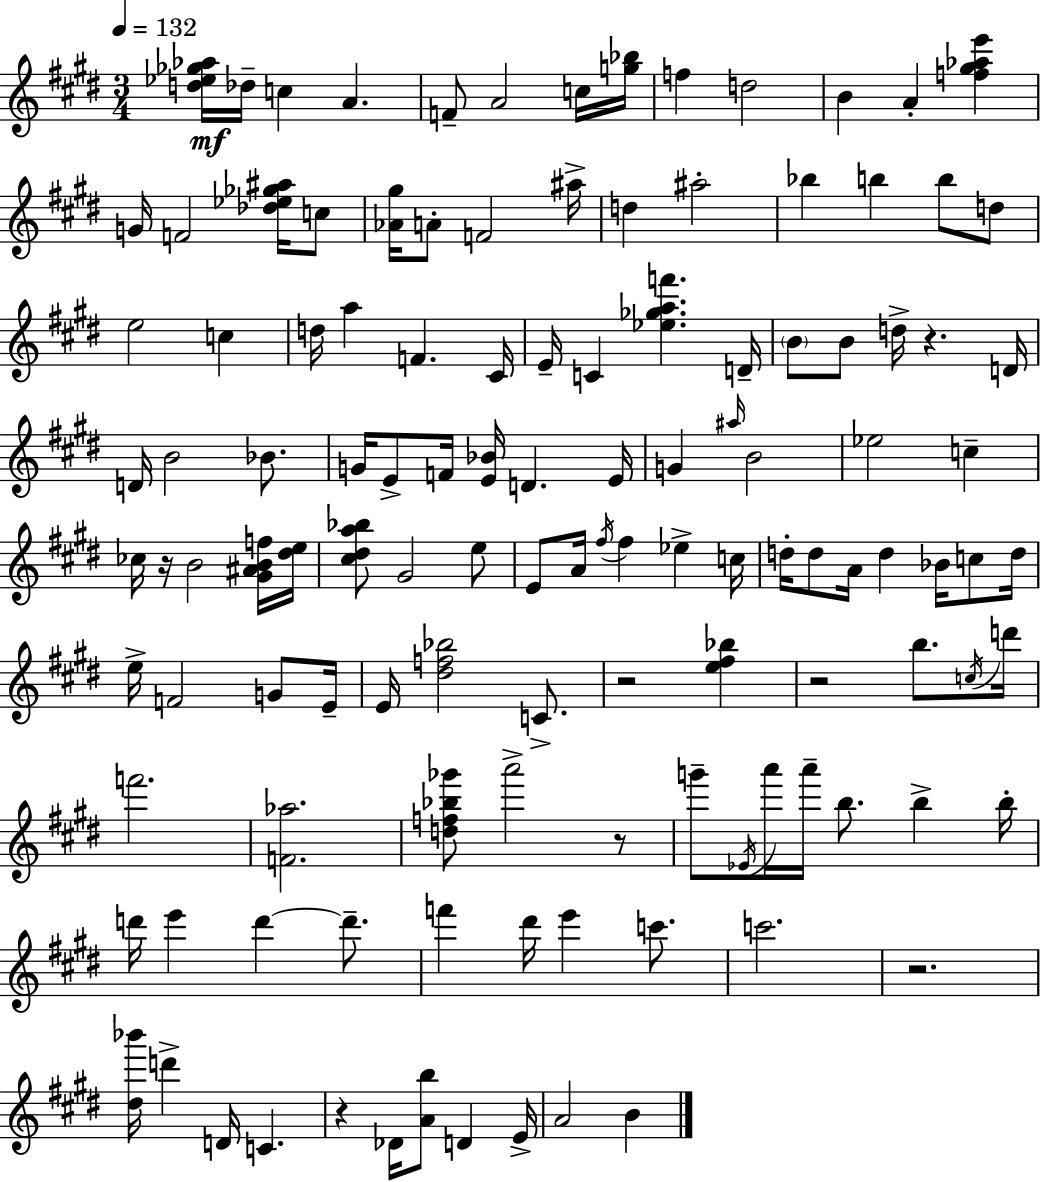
{
  \clef treble
  \numericTimeSignature
  \time 3/4
  \key e \major
  \tempo 4 = 132
  <d'' ees'' ges'' aes''>16\mf des''16-- c''4 a'4. | f'8-- a'2 c''16 <g'' bes''>16 | f''4 d''2 | b'4 a'4-. <f'' gis'' aes'' e'''>4 | \break g'16 f'2 <des'' ees'' ges'' ais''>16 c''8 | <aes' gis''>16 a'8-. f'2 ais''16-> | d''4 ais''2-. | bes''4 b''4 b''8 d''8 | \break e''2 c''4 | d''16 a''4 f'4. cis'16 | e'16-- c'4 <ees'' ges'' a'' f'''>4. d'16-- | \parenthesize b'8 b'8 d''16-> r4. d'16 | \break d'16 b'2 bes'8. | g'16 e'8-> f'16 <e' bes'>16 d'4. e'16 | g'4 \grace { ais''16 } b'2 | ees''2 c''4-- | \break ces''16 r16 b'2 <gis' ais' b' f''>16 <dis'' e''>16 | <cis'' dis'' a'' bes''>8 gis'2 e''8 | e'8 a'16 \acciaccatura { fis''16 } fis''4 ees''4-> c''16 | d''16-. d''8 a'16 d''4 bes'16 c''8 d''16 | \break e''16-> f'2 g'8 e'16-- | e'16 <dis'' f'' bes''>2 c'8.-> | r2 <e'' fis'' bes''>4 | r2 b''8. \acciaccatura { c''16 } d'''16 | \break f'''2. | <f' aes''>2. | <d'' f'' bes'' ges'''>8 a'''2-> r8 | g'''8-- \acciaccatura { ees'16 } a'''16 a'''16-- b''8. b''4-> b''16-. | \break d'''16 e'''4 d'''4~ d'''8.-- | f'''4 dis'''16 e'''4 c'''8. | c'''2. | r2. | \break <dis'' bes'''>16 d'''4-> d'16 c'4. | r4 des'16 <a' b''>8 d'4 e'16-> | a'2 b'4 | \bar "|."
}